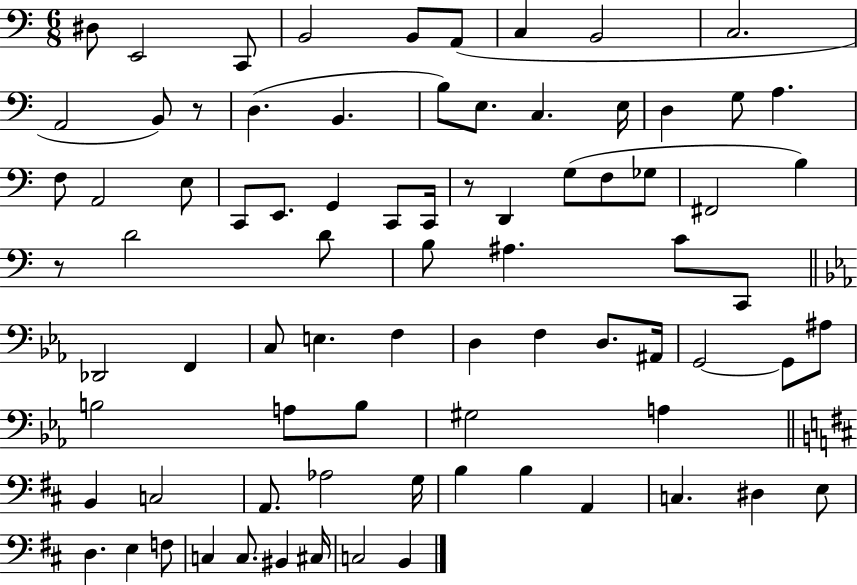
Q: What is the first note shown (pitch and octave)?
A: D#3